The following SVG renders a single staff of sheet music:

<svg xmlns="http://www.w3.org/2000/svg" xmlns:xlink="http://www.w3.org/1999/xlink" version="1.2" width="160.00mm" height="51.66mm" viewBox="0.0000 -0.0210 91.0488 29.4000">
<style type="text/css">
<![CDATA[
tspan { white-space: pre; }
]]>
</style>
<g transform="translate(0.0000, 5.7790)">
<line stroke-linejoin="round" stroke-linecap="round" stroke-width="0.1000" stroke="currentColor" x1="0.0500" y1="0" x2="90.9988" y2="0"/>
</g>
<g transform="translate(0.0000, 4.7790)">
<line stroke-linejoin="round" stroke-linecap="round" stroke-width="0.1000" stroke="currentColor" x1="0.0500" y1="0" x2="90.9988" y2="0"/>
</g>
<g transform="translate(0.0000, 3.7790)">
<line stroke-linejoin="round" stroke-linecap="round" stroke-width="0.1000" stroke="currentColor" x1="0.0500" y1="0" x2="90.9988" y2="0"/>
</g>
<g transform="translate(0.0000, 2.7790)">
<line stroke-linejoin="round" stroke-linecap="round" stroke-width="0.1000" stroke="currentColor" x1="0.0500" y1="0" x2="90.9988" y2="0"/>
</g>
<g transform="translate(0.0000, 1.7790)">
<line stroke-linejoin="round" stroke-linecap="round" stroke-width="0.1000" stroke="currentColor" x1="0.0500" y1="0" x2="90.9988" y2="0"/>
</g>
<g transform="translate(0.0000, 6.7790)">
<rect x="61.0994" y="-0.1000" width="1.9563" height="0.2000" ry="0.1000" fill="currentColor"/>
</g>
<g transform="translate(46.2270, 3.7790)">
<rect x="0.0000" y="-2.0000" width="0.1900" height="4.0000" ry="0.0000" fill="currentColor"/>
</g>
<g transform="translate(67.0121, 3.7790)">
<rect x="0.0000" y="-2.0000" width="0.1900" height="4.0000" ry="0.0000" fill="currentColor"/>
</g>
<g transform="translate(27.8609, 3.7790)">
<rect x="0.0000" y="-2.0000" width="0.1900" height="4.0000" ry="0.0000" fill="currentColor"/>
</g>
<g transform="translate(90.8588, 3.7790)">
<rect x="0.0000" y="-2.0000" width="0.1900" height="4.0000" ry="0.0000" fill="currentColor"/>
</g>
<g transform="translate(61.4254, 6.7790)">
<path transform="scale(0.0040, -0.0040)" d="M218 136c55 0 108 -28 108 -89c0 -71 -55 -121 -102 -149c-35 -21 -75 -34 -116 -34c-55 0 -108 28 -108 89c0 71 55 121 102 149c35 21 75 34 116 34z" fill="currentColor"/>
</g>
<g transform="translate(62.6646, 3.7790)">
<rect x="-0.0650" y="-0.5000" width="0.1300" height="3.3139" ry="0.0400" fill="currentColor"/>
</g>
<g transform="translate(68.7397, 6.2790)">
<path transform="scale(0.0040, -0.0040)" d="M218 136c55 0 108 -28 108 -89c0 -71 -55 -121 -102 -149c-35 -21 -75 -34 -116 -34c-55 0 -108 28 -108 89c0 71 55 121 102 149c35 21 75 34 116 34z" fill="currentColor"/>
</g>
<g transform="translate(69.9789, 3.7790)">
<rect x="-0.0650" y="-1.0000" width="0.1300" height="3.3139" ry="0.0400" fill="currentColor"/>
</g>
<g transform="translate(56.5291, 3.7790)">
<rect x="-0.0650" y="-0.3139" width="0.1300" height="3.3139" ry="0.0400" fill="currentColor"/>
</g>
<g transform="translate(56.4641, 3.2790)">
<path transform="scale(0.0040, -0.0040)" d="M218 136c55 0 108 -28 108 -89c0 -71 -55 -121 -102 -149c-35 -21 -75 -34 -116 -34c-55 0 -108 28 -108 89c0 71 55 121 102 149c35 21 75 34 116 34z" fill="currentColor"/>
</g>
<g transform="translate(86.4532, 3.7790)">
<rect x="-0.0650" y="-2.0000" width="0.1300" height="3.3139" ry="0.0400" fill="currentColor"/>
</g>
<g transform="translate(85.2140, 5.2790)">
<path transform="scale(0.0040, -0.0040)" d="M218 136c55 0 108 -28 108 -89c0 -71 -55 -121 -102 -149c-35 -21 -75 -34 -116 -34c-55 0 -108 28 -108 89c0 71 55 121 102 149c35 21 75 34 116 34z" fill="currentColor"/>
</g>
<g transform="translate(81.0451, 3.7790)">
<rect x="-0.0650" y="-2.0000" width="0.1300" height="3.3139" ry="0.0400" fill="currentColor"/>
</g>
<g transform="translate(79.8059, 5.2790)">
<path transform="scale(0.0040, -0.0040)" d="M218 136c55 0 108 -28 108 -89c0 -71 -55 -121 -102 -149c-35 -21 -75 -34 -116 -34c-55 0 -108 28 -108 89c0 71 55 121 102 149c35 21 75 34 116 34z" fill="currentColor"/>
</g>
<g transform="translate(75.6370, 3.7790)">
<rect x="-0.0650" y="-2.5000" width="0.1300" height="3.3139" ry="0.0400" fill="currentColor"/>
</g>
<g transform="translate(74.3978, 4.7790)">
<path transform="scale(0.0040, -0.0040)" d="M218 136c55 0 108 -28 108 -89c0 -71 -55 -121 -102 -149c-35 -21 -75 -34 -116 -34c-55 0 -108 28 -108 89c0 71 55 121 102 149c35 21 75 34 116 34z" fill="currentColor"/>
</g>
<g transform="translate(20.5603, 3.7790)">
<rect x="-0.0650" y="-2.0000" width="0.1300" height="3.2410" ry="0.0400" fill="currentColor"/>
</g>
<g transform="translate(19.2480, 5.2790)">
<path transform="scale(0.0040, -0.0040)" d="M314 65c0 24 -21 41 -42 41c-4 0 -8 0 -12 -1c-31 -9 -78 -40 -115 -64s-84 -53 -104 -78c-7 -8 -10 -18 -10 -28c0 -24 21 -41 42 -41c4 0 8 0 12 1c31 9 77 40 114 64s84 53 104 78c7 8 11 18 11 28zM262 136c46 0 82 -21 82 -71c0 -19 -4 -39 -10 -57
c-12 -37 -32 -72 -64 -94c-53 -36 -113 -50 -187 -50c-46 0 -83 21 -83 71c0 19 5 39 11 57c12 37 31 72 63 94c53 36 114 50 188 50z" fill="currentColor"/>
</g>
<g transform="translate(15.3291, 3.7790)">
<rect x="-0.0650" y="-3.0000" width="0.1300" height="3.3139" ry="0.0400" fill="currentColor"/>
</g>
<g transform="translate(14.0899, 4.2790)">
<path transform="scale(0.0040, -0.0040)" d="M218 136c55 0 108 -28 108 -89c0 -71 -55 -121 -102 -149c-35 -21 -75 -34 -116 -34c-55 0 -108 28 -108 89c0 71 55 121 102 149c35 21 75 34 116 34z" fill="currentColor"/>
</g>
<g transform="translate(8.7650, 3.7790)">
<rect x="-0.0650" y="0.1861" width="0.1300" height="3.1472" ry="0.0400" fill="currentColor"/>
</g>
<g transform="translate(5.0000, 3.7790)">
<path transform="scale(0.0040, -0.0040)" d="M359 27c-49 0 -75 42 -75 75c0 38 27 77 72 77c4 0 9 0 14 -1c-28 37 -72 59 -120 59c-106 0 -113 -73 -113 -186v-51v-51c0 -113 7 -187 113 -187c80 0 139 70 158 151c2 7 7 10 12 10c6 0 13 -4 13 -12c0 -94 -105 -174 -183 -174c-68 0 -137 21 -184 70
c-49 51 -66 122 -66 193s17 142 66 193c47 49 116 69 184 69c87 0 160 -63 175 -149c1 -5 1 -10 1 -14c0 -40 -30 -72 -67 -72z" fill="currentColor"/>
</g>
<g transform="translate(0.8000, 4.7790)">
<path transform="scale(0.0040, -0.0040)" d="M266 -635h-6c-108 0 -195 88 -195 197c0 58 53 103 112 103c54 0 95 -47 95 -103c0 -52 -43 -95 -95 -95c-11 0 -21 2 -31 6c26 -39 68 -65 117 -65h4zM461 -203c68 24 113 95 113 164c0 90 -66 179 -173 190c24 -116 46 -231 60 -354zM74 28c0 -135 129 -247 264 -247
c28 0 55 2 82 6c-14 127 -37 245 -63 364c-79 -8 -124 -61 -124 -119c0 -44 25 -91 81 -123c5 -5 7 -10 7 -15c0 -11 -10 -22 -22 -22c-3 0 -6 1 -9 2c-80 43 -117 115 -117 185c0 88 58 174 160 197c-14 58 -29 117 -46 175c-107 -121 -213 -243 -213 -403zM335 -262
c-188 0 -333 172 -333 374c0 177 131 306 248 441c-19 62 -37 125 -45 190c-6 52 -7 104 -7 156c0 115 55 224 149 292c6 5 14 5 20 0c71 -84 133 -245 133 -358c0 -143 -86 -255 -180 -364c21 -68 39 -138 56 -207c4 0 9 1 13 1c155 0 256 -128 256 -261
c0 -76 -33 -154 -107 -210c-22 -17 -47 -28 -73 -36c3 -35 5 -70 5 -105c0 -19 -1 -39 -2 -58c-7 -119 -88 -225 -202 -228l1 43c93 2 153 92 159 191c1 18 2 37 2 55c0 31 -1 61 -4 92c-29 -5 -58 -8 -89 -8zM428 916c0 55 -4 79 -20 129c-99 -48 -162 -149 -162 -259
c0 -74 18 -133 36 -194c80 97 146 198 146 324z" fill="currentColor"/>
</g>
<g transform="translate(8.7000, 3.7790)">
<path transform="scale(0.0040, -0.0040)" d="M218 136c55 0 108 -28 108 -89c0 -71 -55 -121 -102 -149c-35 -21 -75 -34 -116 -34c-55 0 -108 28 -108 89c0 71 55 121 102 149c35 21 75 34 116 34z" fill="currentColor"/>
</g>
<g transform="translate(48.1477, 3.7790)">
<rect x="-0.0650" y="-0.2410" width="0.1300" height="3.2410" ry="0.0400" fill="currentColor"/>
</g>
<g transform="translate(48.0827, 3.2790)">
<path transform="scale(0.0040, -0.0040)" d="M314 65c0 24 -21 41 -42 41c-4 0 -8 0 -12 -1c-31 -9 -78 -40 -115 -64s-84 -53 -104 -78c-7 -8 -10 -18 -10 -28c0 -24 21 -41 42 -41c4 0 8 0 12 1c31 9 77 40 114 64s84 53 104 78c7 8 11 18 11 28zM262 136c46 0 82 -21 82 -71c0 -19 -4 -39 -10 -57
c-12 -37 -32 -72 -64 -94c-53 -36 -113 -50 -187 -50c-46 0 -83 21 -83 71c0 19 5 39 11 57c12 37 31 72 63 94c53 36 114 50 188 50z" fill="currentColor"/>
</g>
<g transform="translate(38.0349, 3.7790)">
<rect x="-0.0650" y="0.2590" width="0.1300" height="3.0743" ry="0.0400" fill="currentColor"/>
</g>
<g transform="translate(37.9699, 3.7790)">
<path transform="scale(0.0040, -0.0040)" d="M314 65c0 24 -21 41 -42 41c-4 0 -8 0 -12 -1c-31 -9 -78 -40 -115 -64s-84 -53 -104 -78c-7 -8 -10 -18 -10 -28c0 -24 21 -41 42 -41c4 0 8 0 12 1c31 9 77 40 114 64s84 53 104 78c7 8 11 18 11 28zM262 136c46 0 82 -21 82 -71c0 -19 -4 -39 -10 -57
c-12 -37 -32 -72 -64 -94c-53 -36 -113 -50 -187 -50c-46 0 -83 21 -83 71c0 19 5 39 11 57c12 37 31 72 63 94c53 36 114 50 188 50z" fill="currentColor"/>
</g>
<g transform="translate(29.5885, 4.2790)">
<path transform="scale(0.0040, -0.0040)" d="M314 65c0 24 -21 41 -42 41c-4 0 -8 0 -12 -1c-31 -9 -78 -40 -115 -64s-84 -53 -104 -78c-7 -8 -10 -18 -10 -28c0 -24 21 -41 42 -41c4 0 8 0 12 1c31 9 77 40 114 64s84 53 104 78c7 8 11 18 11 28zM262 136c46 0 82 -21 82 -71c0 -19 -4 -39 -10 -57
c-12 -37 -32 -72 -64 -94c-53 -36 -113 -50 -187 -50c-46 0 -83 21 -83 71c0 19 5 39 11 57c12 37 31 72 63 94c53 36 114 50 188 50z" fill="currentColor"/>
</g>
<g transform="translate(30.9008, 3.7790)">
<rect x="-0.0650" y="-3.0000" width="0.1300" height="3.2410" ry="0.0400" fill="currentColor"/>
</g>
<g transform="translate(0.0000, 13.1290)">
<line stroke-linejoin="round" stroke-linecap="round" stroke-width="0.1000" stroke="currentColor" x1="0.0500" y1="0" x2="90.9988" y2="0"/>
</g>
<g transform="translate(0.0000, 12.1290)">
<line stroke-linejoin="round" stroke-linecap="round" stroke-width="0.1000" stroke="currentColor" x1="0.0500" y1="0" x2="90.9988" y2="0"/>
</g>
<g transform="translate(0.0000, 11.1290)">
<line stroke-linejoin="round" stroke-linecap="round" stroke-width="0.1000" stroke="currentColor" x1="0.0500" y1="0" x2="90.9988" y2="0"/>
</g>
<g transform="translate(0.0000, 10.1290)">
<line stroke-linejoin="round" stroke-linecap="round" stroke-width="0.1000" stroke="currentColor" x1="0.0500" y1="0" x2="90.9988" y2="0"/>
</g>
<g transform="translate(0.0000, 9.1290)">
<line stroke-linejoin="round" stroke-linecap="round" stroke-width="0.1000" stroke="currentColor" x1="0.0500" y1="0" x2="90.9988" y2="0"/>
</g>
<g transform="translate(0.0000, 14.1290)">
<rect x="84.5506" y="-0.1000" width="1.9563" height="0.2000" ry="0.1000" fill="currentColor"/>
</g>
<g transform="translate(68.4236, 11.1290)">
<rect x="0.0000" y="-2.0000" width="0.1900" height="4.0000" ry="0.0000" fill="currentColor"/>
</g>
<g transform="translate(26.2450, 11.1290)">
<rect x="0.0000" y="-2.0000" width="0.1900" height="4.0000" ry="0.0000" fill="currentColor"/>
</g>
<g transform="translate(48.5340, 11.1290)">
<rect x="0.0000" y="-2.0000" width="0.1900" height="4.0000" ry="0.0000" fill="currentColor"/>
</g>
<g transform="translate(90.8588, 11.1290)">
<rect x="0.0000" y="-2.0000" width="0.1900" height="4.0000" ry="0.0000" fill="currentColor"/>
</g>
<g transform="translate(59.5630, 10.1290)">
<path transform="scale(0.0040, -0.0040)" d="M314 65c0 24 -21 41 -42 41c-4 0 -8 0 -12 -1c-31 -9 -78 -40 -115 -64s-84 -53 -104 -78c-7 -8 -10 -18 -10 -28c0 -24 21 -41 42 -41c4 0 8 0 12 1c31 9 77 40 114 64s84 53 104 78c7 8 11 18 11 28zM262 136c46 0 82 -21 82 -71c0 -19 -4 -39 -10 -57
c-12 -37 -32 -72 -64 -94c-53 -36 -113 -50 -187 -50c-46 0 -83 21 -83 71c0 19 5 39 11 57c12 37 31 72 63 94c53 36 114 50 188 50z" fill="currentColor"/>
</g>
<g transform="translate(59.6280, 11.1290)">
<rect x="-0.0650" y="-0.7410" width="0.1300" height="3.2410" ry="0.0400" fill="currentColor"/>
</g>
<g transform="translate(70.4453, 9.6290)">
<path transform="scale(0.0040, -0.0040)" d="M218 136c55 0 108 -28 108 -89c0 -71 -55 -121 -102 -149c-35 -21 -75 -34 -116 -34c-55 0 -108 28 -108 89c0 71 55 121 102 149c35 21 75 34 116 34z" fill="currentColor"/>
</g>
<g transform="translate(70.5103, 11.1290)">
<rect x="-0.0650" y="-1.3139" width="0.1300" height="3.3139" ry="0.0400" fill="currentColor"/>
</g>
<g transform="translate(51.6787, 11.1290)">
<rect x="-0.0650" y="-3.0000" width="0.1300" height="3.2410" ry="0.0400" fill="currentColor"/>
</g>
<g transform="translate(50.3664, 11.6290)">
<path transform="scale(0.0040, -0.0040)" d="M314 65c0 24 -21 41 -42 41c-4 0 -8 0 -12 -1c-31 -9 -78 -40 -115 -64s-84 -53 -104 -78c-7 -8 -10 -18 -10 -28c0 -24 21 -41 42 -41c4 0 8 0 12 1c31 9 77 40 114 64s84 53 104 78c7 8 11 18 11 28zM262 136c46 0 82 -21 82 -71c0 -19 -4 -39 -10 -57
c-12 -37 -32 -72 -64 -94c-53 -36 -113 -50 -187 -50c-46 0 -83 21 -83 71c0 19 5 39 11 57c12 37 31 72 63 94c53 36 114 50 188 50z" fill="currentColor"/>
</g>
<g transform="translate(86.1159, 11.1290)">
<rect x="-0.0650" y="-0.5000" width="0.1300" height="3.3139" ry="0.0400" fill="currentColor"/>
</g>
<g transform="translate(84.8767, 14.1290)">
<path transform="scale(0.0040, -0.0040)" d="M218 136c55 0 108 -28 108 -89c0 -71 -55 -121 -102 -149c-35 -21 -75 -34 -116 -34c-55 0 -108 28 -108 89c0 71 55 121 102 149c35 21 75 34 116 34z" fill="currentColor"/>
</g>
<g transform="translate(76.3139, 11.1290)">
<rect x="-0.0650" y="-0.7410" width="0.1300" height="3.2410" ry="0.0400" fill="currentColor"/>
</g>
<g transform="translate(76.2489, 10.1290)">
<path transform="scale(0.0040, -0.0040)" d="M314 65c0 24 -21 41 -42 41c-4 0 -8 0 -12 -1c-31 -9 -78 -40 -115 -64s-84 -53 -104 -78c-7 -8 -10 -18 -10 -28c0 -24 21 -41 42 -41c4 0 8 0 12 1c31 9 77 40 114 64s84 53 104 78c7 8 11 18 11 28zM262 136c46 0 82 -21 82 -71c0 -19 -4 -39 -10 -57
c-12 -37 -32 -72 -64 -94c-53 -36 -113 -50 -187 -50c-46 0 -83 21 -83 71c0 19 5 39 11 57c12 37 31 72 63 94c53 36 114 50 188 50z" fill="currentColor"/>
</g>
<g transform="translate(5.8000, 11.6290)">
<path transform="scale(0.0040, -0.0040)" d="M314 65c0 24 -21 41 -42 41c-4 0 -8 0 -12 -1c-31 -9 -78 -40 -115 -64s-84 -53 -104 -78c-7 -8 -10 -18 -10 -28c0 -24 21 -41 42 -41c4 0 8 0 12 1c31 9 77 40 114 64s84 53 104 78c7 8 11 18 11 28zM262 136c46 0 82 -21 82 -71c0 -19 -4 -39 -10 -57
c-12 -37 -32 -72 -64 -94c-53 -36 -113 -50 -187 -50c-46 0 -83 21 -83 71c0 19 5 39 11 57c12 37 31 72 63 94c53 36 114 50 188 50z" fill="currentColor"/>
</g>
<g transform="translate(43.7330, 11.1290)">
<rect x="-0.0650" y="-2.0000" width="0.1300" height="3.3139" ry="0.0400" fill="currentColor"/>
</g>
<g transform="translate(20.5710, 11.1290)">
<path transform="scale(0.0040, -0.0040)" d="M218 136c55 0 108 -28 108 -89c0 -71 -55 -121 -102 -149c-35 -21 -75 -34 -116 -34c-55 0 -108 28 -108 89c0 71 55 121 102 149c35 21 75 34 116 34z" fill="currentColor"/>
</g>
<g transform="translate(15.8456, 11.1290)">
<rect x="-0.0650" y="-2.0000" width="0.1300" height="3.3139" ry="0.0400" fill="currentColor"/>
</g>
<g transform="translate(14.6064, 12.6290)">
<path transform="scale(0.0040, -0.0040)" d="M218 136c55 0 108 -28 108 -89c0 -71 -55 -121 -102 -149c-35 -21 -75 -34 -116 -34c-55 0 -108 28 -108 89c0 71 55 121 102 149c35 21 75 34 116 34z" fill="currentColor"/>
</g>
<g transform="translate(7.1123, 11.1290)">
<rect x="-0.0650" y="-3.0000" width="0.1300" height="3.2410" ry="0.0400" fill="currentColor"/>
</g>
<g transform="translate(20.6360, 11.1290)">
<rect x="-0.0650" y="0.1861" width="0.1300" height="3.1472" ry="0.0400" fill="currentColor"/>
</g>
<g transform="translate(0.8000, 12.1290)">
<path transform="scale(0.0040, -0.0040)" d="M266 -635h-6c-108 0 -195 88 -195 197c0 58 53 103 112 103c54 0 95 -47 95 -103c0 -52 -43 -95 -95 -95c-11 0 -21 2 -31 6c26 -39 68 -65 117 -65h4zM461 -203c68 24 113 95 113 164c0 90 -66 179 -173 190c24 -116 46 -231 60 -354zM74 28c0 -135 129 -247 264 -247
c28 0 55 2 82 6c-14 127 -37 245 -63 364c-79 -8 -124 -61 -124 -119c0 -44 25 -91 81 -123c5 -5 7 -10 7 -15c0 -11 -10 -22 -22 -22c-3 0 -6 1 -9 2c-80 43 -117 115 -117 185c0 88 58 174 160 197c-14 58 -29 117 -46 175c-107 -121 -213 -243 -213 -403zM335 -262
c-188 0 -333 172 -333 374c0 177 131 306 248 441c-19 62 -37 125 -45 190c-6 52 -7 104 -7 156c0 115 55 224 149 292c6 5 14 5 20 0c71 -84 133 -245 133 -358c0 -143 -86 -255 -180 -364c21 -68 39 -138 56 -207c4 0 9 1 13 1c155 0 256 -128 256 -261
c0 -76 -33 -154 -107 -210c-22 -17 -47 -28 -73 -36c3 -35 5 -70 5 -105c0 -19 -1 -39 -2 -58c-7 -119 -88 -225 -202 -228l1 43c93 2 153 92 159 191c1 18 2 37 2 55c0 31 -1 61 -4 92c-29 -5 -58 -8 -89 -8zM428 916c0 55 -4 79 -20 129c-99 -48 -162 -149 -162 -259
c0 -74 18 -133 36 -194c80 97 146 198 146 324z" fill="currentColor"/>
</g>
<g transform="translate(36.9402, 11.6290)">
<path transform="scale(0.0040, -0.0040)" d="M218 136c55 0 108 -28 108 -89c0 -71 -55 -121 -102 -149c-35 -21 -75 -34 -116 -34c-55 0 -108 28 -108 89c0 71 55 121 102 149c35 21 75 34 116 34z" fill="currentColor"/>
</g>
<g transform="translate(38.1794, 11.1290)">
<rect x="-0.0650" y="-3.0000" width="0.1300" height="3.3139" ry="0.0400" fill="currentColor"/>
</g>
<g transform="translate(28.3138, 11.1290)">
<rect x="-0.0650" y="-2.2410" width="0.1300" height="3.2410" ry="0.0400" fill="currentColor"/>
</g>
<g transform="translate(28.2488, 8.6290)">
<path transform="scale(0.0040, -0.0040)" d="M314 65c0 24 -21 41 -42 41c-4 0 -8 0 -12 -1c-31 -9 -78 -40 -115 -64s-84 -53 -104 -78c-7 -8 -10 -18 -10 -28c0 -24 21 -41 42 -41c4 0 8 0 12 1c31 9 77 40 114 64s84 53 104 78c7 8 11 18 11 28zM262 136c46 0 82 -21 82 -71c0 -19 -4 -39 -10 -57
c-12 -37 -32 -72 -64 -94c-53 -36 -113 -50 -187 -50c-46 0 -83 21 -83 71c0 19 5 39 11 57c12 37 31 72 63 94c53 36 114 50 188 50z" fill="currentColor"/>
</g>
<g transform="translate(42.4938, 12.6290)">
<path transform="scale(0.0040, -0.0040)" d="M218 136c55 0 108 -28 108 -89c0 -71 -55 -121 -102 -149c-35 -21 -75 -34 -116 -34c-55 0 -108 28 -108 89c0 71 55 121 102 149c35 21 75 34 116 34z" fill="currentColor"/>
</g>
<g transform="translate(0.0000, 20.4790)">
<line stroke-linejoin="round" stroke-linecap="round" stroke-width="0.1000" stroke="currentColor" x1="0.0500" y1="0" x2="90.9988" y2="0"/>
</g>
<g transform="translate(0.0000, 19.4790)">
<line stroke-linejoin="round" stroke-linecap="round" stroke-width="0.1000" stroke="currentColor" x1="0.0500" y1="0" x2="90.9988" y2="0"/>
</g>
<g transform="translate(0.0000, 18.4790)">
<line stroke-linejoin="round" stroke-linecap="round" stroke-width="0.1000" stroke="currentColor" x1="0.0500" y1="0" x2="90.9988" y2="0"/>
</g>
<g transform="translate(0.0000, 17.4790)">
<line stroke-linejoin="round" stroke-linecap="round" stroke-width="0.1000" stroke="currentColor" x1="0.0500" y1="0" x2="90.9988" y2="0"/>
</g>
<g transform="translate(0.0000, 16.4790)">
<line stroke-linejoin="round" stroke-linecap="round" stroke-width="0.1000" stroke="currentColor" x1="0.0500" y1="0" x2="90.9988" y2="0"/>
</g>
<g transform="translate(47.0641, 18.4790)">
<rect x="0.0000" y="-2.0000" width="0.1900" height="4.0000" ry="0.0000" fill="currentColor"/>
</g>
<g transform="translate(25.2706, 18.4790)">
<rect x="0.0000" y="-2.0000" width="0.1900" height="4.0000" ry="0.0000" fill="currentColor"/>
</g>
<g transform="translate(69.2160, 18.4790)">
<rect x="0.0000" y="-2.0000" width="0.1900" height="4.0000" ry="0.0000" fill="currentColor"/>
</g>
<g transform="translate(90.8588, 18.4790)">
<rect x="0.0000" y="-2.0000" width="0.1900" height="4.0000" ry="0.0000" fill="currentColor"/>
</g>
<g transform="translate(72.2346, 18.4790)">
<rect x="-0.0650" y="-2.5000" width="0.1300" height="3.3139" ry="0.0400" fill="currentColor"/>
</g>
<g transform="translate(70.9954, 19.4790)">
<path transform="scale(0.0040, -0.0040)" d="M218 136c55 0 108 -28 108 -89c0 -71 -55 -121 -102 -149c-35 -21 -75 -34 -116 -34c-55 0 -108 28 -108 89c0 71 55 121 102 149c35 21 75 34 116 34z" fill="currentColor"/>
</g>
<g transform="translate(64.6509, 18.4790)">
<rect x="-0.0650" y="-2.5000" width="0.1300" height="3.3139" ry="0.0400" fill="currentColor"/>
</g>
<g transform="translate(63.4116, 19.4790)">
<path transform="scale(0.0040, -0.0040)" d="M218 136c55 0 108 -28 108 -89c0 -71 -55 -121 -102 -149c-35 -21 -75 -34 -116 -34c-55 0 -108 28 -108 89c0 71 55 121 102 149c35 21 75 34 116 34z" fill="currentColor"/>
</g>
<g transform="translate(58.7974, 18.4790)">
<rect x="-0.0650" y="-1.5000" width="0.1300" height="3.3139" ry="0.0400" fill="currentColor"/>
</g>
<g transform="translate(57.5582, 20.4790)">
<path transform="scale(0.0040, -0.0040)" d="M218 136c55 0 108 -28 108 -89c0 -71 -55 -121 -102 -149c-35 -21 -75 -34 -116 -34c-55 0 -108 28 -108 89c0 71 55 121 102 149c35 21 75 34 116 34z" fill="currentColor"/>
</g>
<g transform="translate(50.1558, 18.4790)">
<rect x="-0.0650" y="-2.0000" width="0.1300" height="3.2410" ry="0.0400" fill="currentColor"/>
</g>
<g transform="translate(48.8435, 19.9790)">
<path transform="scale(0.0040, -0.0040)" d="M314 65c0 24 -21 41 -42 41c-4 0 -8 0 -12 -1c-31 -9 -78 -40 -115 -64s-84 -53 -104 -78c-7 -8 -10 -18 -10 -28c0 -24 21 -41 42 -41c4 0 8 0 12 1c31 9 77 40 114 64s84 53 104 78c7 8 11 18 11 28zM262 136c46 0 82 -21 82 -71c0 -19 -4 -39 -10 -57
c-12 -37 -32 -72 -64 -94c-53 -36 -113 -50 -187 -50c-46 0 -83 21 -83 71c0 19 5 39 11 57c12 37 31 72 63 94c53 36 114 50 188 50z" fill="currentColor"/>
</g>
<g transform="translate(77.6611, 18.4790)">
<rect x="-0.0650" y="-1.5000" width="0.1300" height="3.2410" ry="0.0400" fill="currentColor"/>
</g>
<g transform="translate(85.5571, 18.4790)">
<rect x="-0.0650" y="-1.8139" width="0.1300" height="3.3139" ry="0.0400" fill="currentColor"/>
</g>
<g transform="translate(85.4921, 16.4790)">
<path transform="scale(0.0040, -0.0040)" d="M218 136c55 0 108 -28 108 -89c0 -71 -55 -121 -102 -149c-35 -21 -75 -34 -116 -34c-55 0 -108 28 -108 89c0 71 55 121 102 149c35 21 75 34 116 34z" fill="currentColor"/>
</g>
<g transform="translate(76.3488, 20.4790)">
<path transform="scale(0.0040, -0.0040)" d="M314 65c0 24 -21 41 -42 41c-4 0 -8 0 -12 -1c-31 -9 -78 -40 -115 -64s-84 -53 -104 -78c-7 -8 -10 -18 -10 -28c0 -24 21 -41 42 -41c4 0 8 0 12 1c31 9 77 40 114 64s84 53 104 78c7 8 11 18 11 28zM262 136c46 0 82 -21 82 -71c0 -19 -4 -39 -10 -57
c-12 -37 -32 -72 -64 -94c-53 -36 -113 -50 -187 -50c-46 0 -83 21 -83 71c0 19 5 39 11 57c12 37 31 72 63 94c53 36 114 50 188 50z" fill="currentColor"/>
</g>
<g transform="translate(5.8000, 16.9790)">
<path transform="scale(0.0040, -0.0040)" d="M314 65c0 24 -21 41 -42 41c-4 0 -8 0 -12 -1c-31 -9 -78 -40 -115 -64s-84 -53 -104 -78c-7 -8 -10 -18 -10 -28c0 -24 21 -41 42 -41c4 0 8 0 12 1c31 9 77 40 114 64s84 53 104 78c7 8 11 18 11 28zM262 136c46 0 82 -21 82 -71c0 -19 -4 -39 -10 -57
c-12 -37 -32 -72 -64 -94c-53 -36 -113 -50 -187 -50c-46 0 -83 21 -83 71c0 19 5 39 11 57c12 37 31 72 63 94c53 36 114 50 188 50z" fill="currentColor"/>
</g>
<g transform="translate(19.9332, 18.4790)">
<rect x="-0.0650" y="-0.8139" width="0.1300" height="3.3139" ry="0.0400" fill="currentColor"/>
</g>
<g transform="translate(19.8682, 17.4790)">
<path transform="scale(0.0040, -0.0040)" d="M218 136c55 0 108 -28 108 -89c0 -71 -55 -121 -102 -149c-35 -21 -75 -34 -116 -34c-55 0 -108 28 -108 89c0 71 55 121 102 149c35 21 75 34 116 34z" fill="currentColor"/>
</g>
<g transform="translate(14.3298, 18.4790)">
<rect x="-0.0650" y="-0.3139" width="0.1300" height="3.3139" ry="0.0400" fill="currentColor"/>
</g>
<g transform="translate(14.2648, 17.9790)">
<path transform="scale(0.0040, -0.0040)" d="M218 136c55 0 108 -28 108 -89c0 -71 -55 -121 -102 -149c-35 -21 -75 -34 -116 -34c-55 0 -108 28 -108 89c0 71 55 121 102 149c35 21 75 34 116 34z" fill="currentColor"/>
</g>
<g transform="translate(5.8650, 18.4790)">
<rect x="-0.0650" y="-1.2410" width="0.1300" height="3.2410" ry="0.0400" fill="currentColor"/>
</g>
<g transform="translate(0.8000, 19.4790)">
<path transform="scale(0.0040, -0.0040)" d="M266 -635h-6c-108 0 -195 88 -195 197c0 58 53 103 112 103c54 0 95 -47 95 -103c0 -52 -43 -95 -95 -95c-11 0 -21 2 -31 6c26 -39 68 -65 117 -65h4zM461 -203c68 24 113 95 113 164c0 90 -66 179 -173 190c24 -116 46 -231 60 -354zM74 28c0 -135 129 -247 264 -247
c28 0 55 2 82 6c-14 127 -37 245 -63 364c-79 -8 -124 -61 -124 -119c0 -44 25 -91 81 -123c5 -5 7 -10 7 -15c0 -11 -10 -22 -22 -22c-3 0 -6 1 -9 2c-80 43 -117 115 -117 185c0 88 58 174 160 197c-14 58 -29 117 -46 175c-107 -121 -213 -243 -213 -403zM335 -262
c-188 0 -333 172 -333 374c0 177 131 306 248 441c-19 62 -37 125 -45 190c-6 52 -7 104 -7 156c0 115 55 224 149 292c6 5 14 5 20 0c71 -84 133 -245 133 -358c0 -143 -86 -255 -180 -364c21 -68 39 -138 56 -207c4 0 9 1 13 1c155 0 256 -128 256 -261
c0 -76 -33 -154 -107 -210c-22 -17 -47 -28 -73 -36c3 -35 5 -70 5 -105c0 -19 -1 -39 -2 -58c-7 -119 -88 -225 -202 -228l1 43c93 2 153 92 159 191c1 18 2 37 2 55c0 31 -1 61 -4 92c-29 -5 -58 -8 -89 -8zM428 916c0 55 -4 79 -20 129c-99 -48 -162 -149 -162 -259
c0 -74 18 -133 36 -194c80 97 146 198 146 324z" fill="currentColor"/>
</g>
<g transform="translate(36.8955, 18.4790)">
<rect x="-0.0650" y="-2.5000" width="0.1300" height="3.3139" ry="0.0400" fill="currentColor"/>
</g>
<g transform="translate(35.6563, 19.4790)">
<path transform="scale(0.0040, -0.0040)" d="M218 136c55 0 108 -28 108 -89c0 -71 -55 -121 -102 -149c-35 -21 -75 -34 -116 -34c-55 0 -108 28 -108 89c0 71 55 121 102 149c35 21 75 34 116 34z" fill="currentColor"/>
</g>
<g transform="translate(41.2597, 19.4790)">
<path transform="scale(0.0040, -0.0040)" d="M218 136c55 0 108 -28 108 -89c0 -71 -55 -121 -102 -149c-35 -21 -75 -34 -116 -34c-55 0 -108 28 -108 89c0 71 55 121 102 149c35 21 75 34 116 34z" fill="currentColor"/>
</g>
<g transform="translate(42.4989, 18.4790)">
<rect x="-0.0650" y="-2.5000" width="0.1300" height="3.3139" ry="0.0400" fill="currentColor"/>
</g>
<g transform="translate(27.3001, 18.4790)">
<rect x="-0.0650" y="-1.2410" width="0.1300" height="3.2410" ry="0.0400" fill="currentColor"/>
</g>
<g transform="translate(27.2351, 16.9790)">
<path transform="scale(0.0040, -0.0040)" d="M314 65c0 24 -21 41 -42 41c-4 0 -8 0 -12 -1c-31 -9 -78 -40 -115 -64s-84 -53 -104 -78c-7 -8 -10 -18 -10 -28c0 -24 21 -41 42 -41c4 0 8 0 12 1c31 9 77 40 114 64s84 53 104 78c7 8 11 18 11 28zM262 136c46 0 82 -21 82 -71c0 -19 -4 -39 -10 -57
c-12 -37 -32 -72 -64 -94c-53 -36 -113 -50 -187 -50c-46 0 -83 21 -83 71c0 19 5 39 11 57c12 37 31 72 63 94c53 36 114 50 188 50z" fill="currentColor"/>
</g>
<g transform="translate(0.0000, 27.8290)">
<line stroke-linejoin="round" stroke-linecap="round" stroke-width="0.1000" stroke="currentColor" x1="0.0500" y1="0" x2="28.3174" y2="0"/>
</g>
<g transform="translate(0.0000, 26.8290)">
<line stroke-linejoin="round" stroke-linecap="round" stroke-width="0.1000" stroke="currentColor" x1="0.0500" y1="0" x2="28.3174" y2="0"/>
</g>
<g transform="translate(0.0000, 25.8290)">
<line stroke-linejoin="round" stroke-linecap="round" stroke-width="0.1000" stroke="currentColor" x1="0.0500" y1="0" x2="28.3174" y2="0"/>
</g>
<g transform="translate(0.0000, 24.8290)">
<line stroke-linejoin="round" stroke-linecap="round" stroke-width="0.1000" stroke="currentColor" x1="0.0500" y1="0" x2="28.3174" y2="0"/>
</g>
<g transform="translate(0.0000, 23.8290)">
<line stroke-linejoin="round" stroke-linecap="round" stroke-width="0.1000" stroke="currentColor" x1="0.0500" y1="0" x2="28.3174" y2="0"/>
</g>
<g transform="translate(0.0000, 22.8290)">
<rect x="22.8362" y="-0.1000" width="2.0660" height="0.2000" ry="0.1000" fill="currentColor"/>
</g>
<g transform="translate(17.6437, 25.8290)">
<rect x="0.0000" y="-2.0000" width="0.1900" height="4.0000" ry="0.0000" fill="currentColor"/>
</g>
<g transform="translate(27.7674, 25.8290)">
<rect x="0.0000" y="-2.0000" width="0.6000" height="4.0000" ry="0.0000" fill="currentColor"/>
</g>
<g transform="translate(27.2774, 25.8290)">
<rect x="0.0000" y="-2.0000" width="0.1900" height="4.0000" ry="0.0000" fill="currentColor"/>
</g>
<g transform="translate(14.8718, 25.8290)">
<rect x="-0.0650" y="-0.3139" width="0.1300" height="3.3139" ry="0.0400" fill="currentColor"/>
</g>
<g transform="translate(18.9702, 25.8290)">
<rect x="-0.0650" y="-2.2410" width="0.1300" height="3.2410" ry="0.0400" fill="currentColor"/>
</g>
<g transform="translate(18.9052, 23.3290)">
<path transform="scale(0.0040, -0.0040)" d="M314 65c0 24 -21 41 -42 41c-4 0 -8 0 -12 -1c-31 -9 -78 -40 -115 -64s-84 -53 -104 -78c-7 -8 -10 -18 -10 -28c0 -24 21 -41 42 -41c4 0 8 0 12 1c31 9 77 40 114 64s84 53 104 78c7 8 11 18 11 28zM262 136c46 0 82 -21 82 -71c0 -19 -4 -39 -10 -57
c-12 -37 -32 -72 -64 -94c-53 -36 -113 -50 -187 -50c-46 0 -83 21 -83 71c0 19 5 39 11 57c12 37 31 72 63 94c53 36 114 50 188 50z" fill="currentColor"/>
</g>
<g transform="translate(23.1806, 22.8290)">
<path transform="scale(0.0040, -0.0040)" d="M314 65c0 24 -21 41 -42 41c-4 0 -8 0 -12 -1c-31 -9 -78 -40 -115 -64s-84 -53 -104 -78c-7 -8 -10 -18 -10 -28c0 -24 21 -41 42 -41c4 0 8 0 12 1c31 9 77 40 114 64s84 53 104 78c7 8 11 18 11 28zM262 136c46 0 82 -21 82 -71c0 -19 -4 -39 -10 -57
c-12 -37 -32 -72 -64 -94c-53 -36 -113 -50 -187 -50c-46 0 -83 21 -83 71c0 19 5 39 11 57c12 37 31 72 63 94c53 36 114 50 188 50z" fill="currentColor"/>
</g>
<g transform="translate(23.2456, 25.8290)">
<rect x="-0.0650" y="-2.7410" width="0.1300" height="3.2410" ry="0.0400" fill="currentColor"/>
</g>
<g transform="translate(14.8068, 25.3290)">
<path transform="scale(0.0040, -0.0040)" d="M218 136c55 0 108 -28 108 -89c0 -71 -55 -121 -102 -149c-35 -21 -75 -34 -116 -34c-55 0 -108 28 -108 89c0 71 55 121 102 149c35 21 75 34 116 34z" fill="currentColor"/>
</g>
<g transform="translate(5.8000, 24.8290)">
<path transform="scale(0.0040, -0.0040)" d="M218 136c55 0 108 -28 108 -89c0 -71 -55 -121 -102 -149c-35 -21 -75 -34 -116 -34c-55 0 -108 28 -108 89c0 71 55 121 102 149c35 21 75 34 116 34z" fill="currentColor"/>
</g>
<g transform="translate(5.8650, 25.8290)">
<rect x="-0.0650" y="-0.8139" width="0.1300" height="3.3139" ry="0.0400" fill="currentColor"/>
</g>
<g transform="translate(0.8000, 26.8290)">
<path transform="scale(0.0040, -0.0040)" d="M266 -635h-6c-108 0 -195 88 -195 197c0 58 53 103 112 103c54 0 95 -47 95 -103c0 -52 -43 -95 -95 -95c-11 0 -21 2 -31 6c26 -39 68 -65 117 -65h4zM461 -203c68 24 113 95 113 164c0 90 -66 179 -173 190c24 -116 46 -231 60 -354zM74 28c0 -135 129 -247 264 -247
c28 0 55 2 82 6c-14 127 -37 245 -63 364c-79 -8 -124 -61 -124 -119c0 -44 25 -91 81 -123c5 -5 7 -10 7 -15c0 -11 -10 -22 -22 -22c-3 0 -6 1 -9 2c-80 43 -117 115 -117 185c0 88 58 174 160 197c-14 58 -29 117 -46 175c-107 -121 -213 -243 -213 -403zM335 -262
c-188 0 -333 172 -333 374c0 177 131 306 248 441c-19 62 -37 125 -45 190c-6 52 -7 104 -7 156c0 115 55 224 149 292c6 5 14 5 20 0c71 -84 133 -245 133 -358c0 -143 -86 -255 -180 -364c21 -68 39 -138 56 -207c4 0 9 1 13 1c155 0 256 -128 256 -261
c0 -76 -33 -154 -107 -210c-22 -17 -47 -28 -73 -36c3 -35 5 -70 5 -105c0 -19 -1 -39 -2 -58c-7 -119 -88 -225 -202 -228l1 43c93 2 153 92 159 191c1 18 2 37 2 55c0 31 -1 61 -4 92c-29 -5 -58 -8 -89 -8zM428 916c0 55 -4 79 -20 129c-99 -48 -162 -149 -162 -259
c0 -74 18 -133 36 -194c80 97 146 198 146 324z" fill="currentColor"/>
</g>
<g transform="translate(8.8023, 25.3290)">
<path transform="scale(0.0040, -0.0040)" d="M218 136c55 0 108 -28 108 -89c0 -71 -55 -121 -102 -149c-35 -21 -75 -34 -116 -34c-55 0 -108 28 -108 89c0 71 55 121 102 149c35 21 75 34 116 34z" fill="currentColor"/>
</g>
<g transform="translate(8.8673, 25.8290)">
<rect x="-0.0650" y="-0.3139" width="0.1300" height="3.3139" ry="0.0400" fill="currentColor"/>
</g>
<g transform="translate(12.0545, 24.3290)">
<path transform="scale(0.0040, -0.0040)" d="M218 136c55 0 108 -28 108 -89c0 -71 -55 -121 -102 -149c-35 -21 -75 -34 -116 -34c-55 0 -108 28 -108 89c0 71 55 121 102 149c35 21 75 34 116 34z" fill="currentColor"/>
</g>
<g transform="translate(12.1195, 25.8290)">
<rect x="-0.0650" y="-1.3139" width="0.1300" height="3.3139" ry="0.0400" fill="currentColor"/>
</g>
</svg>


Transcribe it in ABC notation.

X:1
T:
M:C
L:1/8
K:C
B2 A2 F4 | A4 B4 | c4 c2 C2 | D2 G2 F2 F2 |
A4 F2 B2 | g4 A2 F2 | A4 d4 | e2 d4 C2 |
e4 c2 d2 | e4 G2 G2 | F4 E2 G2 | G2 E4 f2 |
d2 c2 e2 c2 | g4 a4 |]